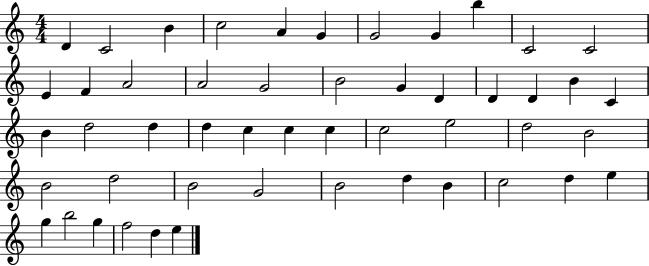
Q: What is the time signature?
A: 4/4